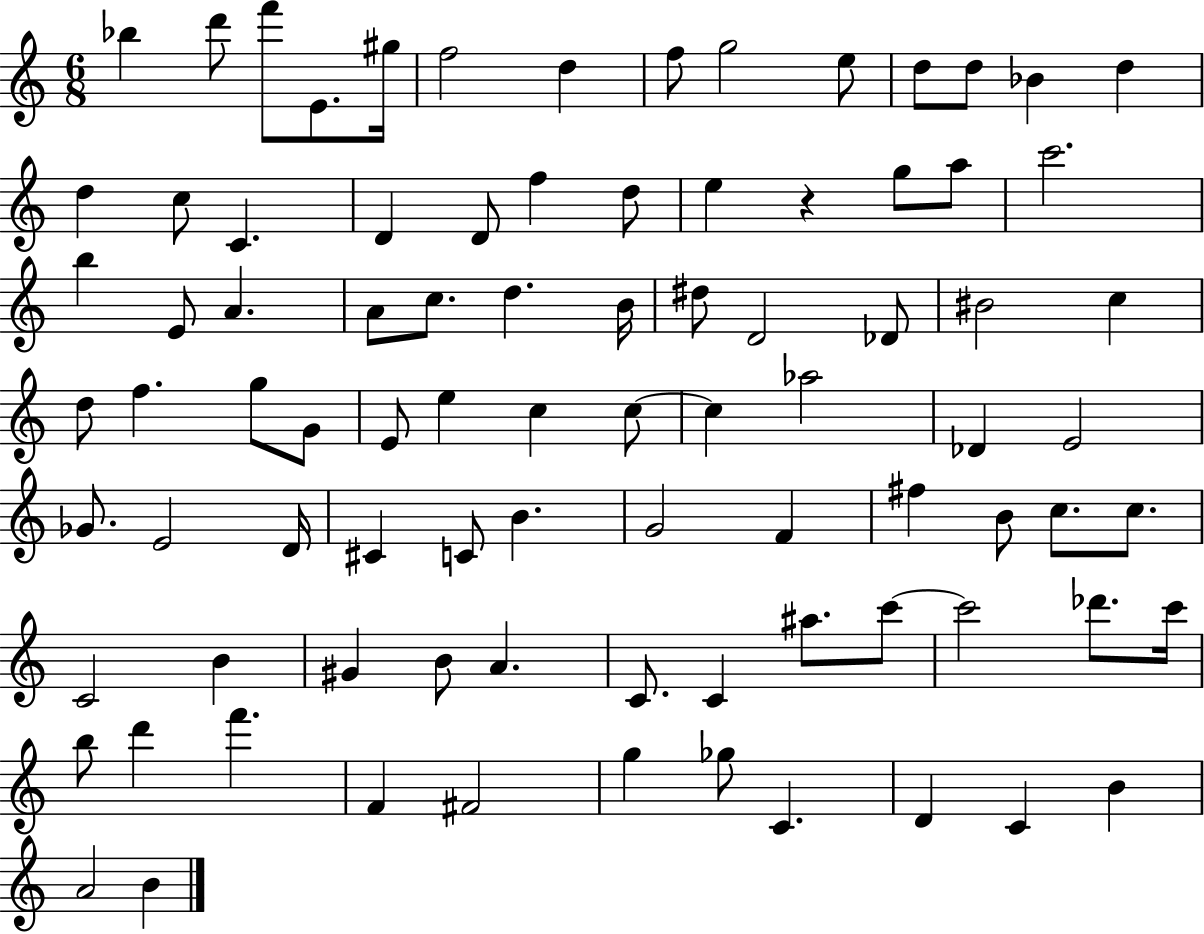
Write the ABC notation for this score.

X:1
T:
M:6/8
L:1/8
K:C
_b2 d' f' E3/2 ^g/2 | f4 d2 | f g4 e | d d _B2 d2 |
d2 c C3 | D2 D f2 d | e2 z2 g a | c'6 |
b2 E A3 | A c3/2 d3 B/2 | ^d =D4 _D | ^B4 c2 |
d f3 g G | E e2 c2 c- | c2 _a4 | _D2 E4 |
_G3/2 E4 D/2 | ^C2 =C B3 | G4 F2 | ^f2 B c3/2 c3/2 |
C4 B2 | ^G2 B A3 | C3/2 C2 ^a3/2 c'- | c'4 _d'3/2 c'/2 |
b d'2 f'3 | F2 ^F4 | g2 _g C3 | D2 C2 B2 |
A4 B2 |]